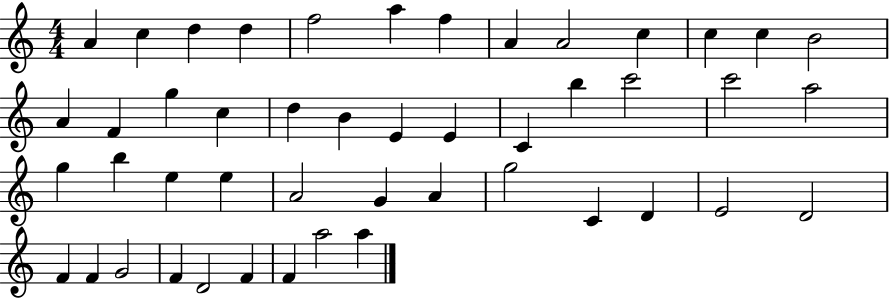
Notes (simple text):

A4/q C5/q D5/q D5/q F5/h A5/q F5/q A4/q A4/h C5/q C5/q C5/q B4/h A4/q F4/q G5/q C5/q D5/q B4/q E4/q E4/q C4/q B5/q C6/h C6/h A5/h G5/q B5/q E5/q E5/q A4/h G4/q A4/q G5/h C4/q D4/q E4/h D4/h F4/q F4/q G4/h F4/q D4/h F4/q F4/q A5/h A5/q